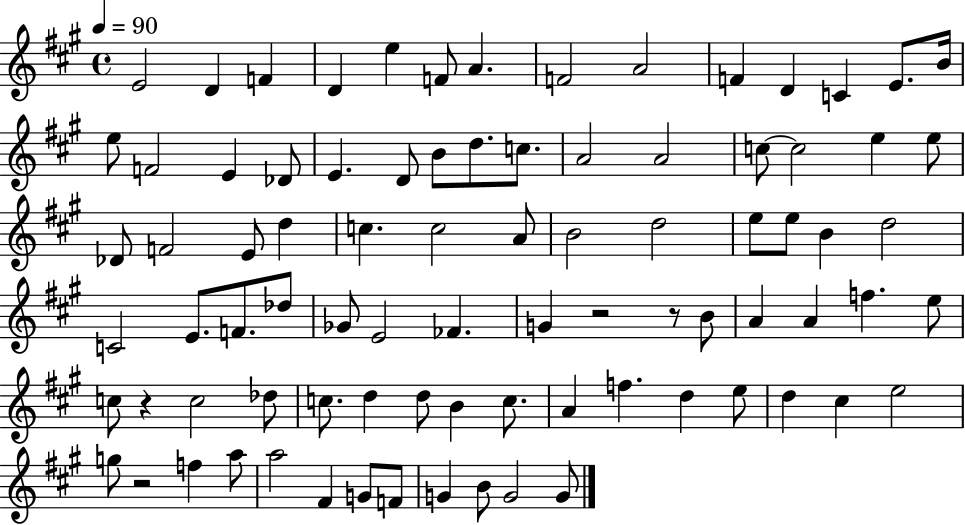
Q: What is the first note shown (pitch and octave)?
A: E4